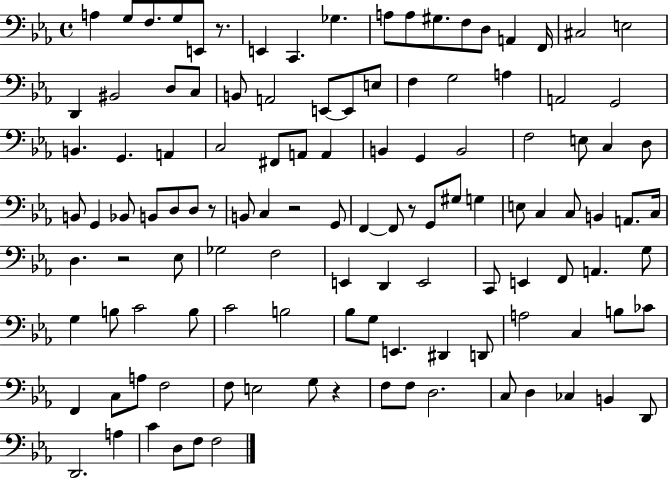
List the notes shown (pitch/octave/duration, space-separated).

A3/q G3/e F3/e. G3/e E2/e R/e. E2/q C2/q. Gb3/q. A3/e A3/e G#3/e. F3/e D3/e A2/q F2/s C#3/h E3/h D2/q B#2/h D3/e C3/e B2/e A2/h E2/e E2/e E3/e F3/q G3/h A3/q A2/h G2/h B2/q. G2/q. A2/q C3/h F#2/e A2/e A2/q B2/q G2/q B2/h F3/h E3/e C3/q D3/e B2/e G2/q Bb2/e B2/e D3/e D3/e R/e B2/e C3/q R/h G2/e F2/q F2/e R/e G2/e G#3/e G3/q E3/e C3/q C3/e B2/q A2/e. C3/s D3/q. R/h Eb3/e Gb3/h F3/h E2/q D2/q E2/h C2/e E2/q F2/e A2/q. G3/e G3/q B3/e C4/h B3/e C4/h B3/h Bb3/e G3/e E2/q. D#2/q D2/e A3/h C3/q B3/e Cb4/e F2/q C3/e A3/e F3/h F3/e E3/h G3/e R/q F3/e F3/e D3/h. C3/e D3/q Cb3/q B2/q D2/e D2/h. A3/q C4/q D3/e F3/e F3/h